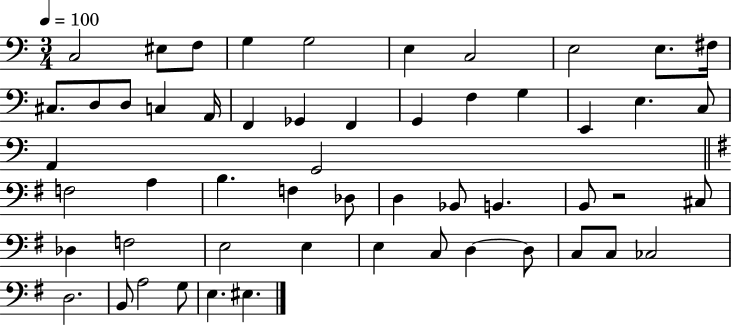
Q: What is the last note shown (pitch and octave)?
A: E#3